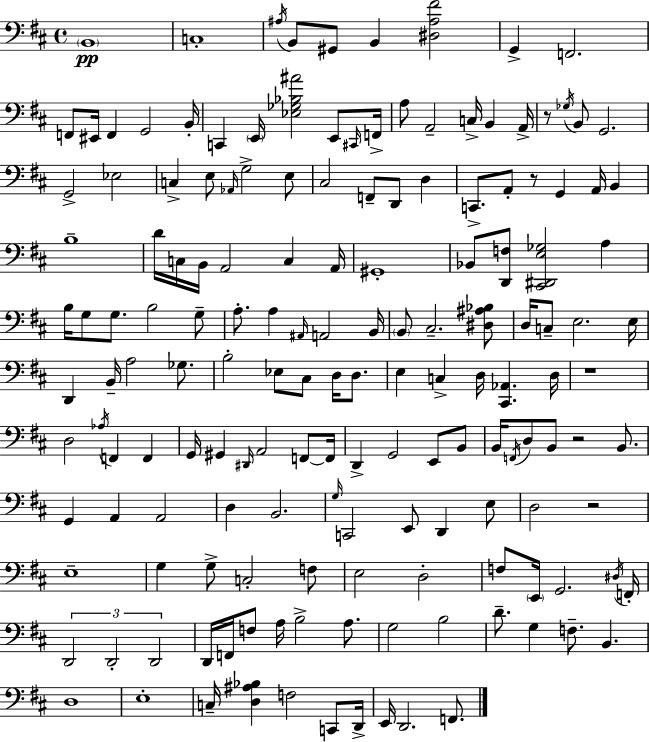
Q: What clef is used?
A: bass